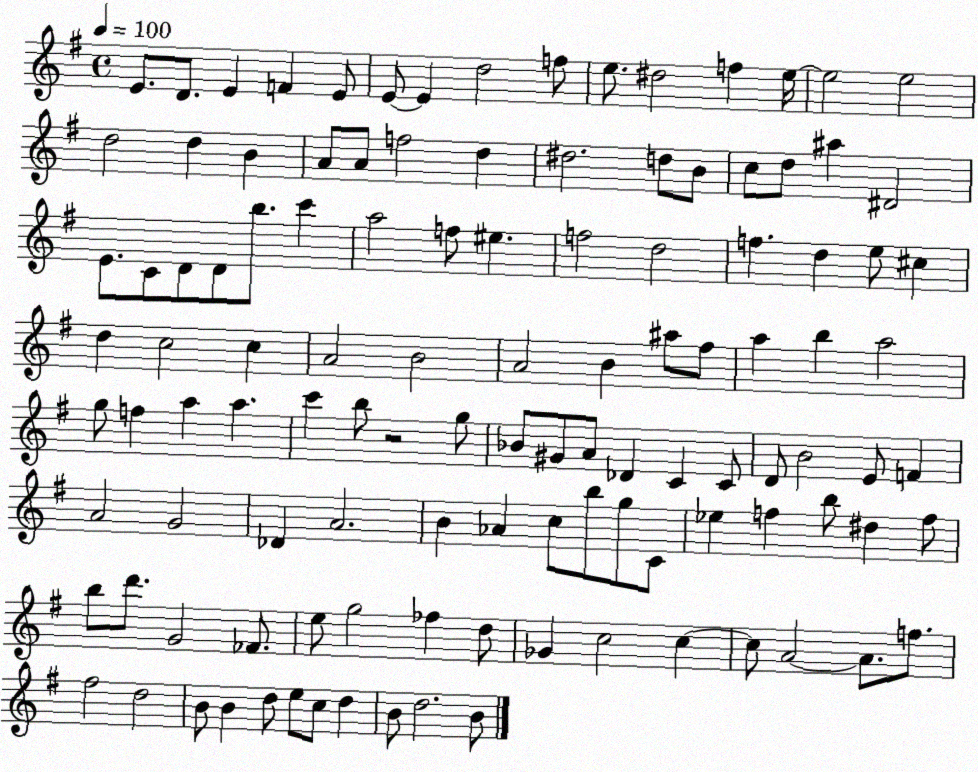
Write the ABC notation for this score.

X:1
T:
M:C
L:1/8
Q:1/4=100
K:G
E3/2 D3/2 E2 =F2 E | E- E2 d4 =f | e3/2 ^d4 =f2 e/2- | e4 e4 |
d4 d2 B2 | A A =f4 d2 | ^d6 =d B | c d ^a2 ^D4 |
E3/2 C D D b3/2 c'2 | a4 =f ^e3 | =f4 d4 | =f3 d2 e ^c2 |
d2 c4 c2 | A4 B4 | A4 B2 ^a f | a2 b2 a4 |
g =f2 a2 a3 | c'2 b z4 g | _B ^G A _D2 C2 C | D B4 E =F2 |
A4 G4 | _D2 A6 | B2 _A2 c b g C | _e2 =f2 b ^d2 =f |
b d'3/2 G4 _F3/2 | e g4 _f2 d | _G2 c4 c2- | c A4- A3/2 =f3/2 |
f4 d4 | B B2 d e c d2 | B d6 B |]